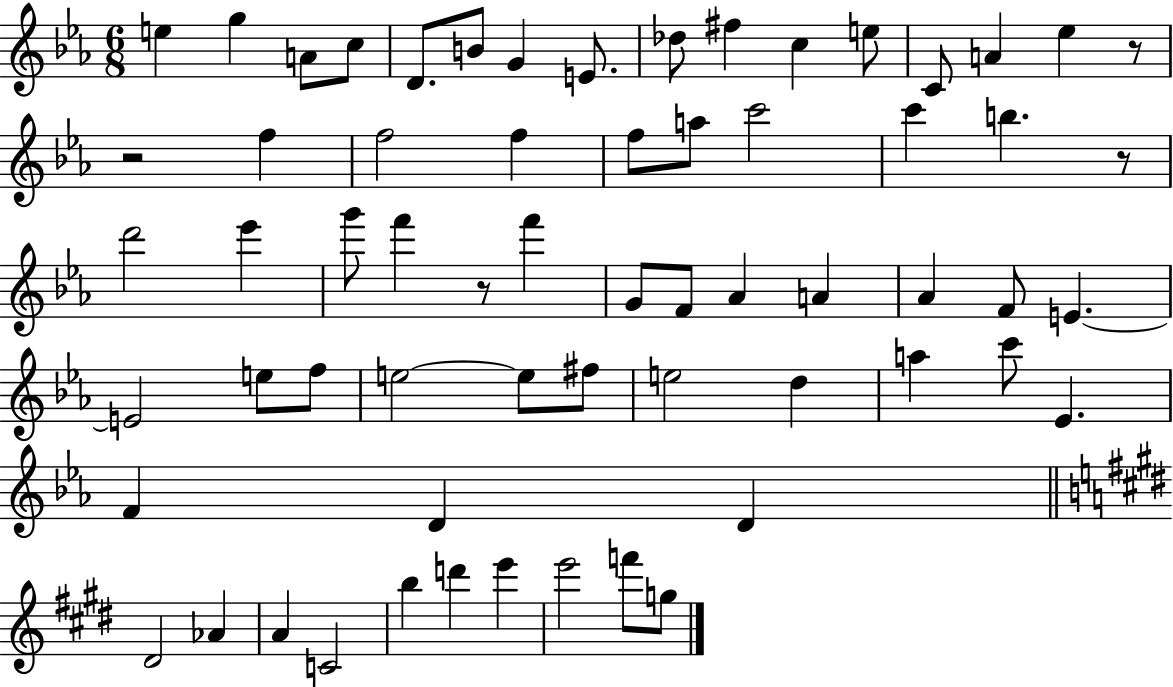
X:1
T:
M:6/8
L:1/8
K:Eb
=e2 g2 =A c | D3/2 =B G2 =E3/2 | _d ^f2 c2 =e | C =A2 e2 z |
z4 f2 | f4 f2 | f =a c'4 | c'2 =b3 z |
d'4 e'2 | g' f'2 z f'2 | G F A2 =A2 | A2 F =E3- |
=E4 =e f | =e4- =e ^f | =e4 d2 | =a2 c' E3 |
F2 D2 D2 ||
K:E
D4 _A2 | A2 =C4 | b2 =d'2 e'2 | e'4 =f' =g |]